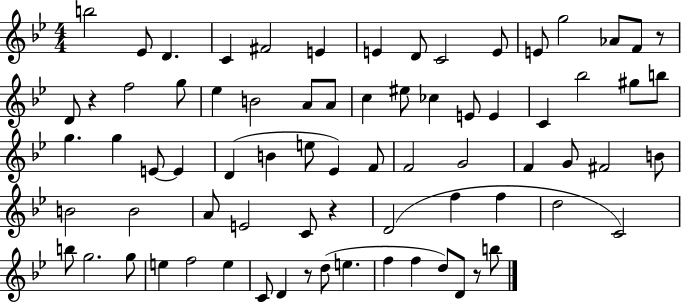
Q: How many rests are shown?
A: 5